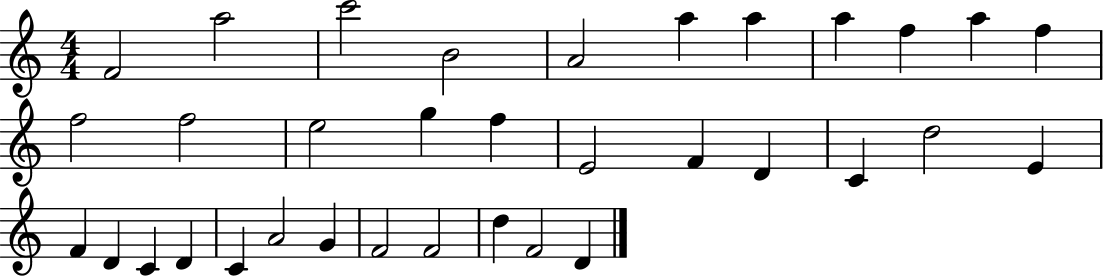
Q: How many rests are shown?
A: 0